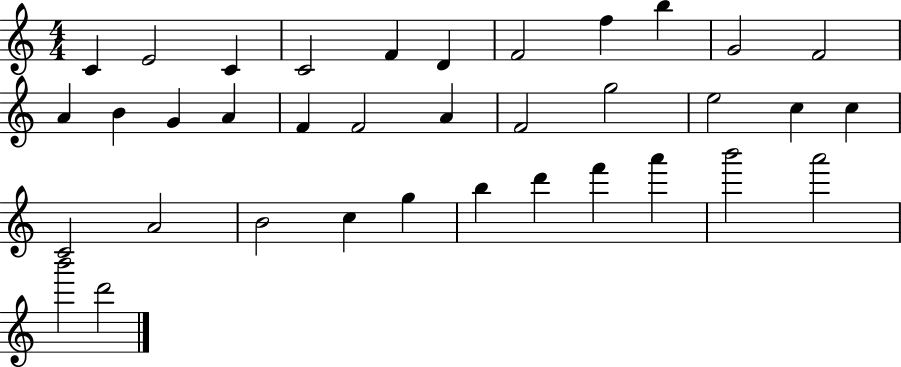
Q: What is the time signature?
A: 4/4